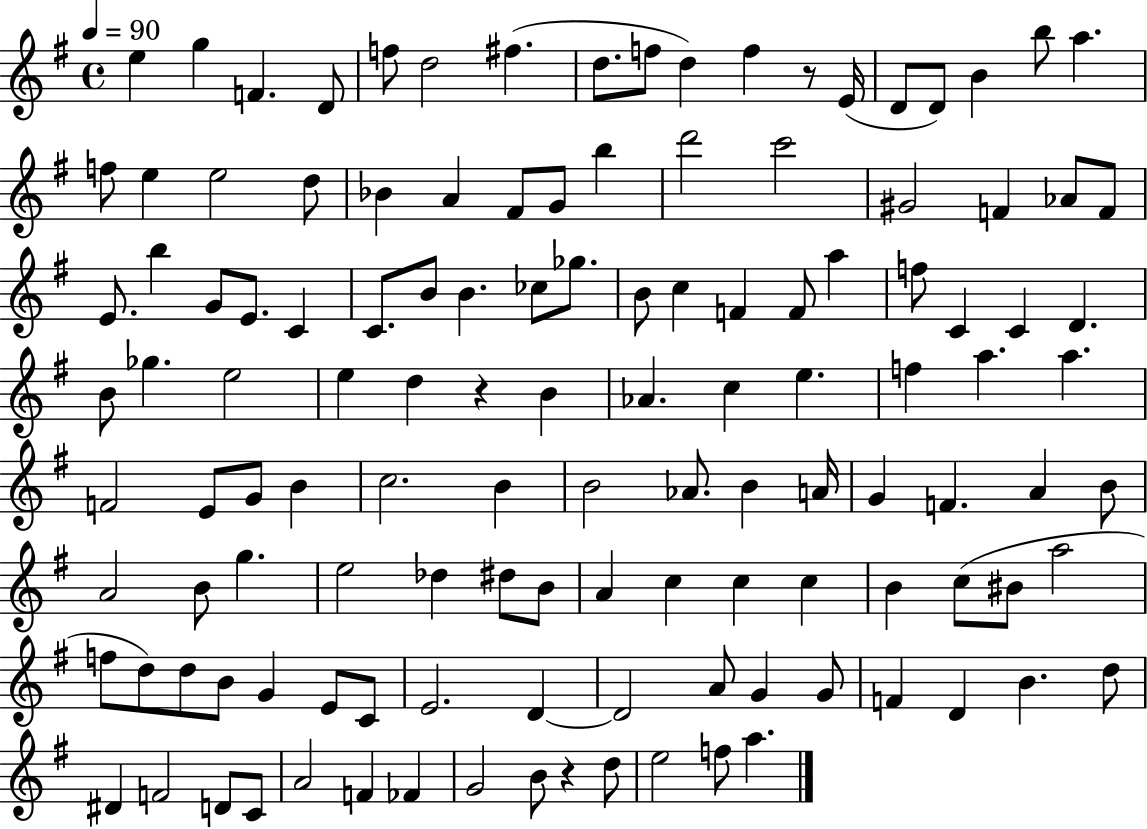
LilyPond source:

{
  \clef treble
  \time 4/4
  \defaultTimeSignature
  \key g \major
  \tempo 4 = 90
  e''4 g''4 f'4. d'8 | f''8 d''2 fis''4.( | d''8. f''8 d''4) f''4 r8 e'16( | d'8 d'8) b'4 b''8 a''4. | \break f''8 e''4 e''2 d''8 | bes'4 a'4 fis'8 g'8 b''4 | d'''2 c'''2 | gis'2 f'4 aes'8 f'8 | \break e'8. b''4 g'8 e'8. c'4 | c'8. b'8 b'4. ces''8 ges''8. | b'8 c''4 f'4 f'8 a''4 | f''8 c'4 c'4 d'4. | \break b'8 ges''4. e''2 | e''4 d''4 r4 b'4 | aes'4. c''4 e''4. | f''4 a''4. a''4. | \break f'2 e'8 g'8 b'4 | c''2. b'4 | b'2 aes'8. b'4 a'16 | g'4 f'4. a'4 b'8 | \break a'2 b'8 g''4. | e''2 des''4 dis''8 b'8 | a'4 c''4 c''4 c''4 | b'4 c''8( bis'8 a''2 | \break f''8 d''8) d''8 b'8 g'4 e'8 c'8 | e'2. d'4~ | d'2 a'8 g'4 g'8 | f'4 d'4 b'4. d''8 | \break dis'4 f'2 d'8 c'8 | a'2 f'4 fes'4 | g'2 b'8 r4 d''8 | e''2 f''8 a''4. | \break \bar "|."
}